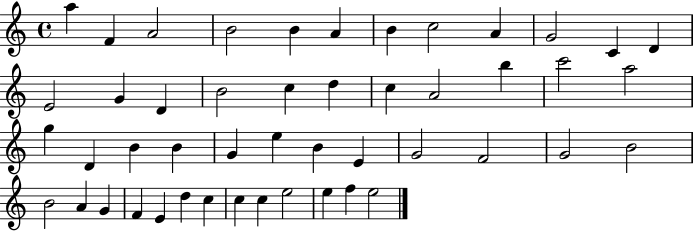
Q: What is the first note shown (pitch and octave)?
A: A5